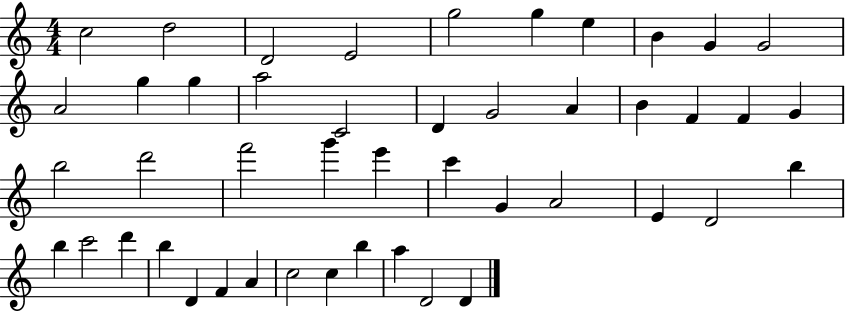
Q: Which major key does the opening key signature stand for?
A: C major